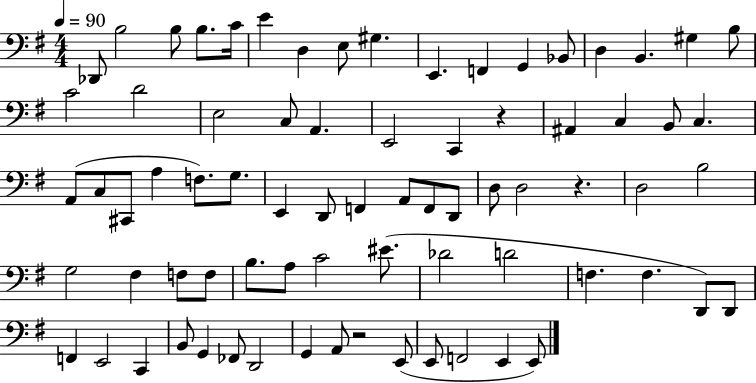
X:1
T:
M:4/4
L:1/8
Q:1/4=90
K:G clef=bass
_D,, B,4 B, B,3/2 C/2 | E2 D,2 E, ^G,3 | E,,3 =F,,2 G,,2 _B,, | D,2 B,,3 ^G,2 B, |
C4 D4 | E,4 C, A,,3 | E,,4 C,,2 z2 | ^A,,2 C,2 B,, C,3 |
(A,, C, ^C,, A,2 =F,3/2) G,3/2 | E,,2 D,, =F,,2 A,, =F,, D,, | D, D,4 z3 | D,4 B,4 |
G,4 F,2 =F, =F, | B,3/2 A, C4 (^E3/2 | _D4 =D4 | =F,3 =F,3 D,,) D,, |
=F,,2 E,,4 C,,2 | B,, G,,2 _F,, D,,4 | G,,2 A,, z4 (E,, | E,, =F,,4 E,,2 E,,) |]